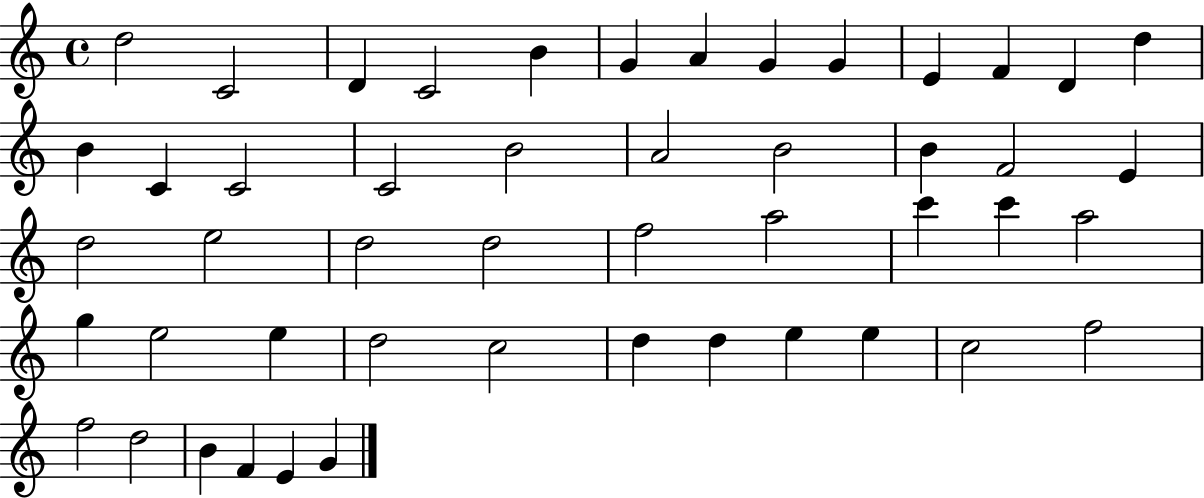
X:1
T:
M:C
L:1/8
K:C
d4 C4 | D2 C4 B2 | G2 A2 G2 G2 | E2 F2 D2 d2 |
B2 C2 C4 | C4 B4 | A4 B4 | B2 F4 E2 |
d4 e4 | d4 d4 | f4 a4 | c'2 c'2 a4 |
g2 e4 e2 | d4 c4 | d2 d2 e2 e2 | c4 f4 |
f4 d4 | B2 F2 E2 G2 |]